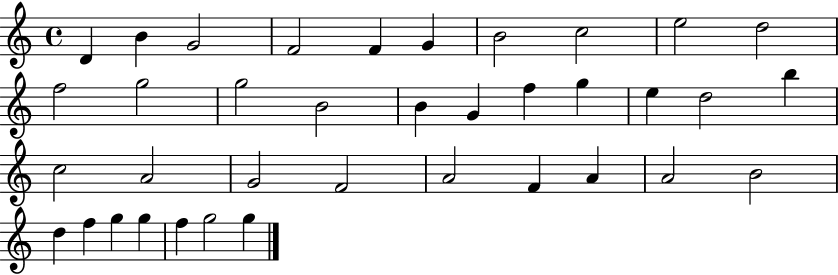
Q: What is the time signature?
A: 4/4